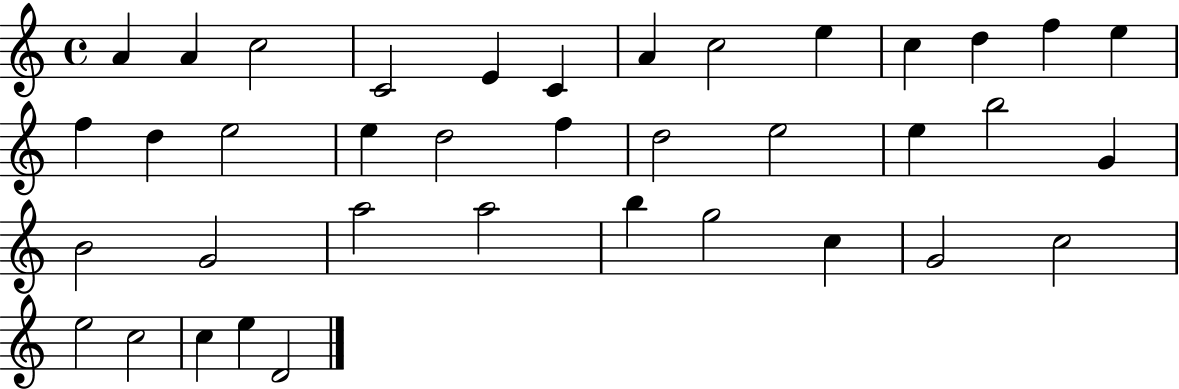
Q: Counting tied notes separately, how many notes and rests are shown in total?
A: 38